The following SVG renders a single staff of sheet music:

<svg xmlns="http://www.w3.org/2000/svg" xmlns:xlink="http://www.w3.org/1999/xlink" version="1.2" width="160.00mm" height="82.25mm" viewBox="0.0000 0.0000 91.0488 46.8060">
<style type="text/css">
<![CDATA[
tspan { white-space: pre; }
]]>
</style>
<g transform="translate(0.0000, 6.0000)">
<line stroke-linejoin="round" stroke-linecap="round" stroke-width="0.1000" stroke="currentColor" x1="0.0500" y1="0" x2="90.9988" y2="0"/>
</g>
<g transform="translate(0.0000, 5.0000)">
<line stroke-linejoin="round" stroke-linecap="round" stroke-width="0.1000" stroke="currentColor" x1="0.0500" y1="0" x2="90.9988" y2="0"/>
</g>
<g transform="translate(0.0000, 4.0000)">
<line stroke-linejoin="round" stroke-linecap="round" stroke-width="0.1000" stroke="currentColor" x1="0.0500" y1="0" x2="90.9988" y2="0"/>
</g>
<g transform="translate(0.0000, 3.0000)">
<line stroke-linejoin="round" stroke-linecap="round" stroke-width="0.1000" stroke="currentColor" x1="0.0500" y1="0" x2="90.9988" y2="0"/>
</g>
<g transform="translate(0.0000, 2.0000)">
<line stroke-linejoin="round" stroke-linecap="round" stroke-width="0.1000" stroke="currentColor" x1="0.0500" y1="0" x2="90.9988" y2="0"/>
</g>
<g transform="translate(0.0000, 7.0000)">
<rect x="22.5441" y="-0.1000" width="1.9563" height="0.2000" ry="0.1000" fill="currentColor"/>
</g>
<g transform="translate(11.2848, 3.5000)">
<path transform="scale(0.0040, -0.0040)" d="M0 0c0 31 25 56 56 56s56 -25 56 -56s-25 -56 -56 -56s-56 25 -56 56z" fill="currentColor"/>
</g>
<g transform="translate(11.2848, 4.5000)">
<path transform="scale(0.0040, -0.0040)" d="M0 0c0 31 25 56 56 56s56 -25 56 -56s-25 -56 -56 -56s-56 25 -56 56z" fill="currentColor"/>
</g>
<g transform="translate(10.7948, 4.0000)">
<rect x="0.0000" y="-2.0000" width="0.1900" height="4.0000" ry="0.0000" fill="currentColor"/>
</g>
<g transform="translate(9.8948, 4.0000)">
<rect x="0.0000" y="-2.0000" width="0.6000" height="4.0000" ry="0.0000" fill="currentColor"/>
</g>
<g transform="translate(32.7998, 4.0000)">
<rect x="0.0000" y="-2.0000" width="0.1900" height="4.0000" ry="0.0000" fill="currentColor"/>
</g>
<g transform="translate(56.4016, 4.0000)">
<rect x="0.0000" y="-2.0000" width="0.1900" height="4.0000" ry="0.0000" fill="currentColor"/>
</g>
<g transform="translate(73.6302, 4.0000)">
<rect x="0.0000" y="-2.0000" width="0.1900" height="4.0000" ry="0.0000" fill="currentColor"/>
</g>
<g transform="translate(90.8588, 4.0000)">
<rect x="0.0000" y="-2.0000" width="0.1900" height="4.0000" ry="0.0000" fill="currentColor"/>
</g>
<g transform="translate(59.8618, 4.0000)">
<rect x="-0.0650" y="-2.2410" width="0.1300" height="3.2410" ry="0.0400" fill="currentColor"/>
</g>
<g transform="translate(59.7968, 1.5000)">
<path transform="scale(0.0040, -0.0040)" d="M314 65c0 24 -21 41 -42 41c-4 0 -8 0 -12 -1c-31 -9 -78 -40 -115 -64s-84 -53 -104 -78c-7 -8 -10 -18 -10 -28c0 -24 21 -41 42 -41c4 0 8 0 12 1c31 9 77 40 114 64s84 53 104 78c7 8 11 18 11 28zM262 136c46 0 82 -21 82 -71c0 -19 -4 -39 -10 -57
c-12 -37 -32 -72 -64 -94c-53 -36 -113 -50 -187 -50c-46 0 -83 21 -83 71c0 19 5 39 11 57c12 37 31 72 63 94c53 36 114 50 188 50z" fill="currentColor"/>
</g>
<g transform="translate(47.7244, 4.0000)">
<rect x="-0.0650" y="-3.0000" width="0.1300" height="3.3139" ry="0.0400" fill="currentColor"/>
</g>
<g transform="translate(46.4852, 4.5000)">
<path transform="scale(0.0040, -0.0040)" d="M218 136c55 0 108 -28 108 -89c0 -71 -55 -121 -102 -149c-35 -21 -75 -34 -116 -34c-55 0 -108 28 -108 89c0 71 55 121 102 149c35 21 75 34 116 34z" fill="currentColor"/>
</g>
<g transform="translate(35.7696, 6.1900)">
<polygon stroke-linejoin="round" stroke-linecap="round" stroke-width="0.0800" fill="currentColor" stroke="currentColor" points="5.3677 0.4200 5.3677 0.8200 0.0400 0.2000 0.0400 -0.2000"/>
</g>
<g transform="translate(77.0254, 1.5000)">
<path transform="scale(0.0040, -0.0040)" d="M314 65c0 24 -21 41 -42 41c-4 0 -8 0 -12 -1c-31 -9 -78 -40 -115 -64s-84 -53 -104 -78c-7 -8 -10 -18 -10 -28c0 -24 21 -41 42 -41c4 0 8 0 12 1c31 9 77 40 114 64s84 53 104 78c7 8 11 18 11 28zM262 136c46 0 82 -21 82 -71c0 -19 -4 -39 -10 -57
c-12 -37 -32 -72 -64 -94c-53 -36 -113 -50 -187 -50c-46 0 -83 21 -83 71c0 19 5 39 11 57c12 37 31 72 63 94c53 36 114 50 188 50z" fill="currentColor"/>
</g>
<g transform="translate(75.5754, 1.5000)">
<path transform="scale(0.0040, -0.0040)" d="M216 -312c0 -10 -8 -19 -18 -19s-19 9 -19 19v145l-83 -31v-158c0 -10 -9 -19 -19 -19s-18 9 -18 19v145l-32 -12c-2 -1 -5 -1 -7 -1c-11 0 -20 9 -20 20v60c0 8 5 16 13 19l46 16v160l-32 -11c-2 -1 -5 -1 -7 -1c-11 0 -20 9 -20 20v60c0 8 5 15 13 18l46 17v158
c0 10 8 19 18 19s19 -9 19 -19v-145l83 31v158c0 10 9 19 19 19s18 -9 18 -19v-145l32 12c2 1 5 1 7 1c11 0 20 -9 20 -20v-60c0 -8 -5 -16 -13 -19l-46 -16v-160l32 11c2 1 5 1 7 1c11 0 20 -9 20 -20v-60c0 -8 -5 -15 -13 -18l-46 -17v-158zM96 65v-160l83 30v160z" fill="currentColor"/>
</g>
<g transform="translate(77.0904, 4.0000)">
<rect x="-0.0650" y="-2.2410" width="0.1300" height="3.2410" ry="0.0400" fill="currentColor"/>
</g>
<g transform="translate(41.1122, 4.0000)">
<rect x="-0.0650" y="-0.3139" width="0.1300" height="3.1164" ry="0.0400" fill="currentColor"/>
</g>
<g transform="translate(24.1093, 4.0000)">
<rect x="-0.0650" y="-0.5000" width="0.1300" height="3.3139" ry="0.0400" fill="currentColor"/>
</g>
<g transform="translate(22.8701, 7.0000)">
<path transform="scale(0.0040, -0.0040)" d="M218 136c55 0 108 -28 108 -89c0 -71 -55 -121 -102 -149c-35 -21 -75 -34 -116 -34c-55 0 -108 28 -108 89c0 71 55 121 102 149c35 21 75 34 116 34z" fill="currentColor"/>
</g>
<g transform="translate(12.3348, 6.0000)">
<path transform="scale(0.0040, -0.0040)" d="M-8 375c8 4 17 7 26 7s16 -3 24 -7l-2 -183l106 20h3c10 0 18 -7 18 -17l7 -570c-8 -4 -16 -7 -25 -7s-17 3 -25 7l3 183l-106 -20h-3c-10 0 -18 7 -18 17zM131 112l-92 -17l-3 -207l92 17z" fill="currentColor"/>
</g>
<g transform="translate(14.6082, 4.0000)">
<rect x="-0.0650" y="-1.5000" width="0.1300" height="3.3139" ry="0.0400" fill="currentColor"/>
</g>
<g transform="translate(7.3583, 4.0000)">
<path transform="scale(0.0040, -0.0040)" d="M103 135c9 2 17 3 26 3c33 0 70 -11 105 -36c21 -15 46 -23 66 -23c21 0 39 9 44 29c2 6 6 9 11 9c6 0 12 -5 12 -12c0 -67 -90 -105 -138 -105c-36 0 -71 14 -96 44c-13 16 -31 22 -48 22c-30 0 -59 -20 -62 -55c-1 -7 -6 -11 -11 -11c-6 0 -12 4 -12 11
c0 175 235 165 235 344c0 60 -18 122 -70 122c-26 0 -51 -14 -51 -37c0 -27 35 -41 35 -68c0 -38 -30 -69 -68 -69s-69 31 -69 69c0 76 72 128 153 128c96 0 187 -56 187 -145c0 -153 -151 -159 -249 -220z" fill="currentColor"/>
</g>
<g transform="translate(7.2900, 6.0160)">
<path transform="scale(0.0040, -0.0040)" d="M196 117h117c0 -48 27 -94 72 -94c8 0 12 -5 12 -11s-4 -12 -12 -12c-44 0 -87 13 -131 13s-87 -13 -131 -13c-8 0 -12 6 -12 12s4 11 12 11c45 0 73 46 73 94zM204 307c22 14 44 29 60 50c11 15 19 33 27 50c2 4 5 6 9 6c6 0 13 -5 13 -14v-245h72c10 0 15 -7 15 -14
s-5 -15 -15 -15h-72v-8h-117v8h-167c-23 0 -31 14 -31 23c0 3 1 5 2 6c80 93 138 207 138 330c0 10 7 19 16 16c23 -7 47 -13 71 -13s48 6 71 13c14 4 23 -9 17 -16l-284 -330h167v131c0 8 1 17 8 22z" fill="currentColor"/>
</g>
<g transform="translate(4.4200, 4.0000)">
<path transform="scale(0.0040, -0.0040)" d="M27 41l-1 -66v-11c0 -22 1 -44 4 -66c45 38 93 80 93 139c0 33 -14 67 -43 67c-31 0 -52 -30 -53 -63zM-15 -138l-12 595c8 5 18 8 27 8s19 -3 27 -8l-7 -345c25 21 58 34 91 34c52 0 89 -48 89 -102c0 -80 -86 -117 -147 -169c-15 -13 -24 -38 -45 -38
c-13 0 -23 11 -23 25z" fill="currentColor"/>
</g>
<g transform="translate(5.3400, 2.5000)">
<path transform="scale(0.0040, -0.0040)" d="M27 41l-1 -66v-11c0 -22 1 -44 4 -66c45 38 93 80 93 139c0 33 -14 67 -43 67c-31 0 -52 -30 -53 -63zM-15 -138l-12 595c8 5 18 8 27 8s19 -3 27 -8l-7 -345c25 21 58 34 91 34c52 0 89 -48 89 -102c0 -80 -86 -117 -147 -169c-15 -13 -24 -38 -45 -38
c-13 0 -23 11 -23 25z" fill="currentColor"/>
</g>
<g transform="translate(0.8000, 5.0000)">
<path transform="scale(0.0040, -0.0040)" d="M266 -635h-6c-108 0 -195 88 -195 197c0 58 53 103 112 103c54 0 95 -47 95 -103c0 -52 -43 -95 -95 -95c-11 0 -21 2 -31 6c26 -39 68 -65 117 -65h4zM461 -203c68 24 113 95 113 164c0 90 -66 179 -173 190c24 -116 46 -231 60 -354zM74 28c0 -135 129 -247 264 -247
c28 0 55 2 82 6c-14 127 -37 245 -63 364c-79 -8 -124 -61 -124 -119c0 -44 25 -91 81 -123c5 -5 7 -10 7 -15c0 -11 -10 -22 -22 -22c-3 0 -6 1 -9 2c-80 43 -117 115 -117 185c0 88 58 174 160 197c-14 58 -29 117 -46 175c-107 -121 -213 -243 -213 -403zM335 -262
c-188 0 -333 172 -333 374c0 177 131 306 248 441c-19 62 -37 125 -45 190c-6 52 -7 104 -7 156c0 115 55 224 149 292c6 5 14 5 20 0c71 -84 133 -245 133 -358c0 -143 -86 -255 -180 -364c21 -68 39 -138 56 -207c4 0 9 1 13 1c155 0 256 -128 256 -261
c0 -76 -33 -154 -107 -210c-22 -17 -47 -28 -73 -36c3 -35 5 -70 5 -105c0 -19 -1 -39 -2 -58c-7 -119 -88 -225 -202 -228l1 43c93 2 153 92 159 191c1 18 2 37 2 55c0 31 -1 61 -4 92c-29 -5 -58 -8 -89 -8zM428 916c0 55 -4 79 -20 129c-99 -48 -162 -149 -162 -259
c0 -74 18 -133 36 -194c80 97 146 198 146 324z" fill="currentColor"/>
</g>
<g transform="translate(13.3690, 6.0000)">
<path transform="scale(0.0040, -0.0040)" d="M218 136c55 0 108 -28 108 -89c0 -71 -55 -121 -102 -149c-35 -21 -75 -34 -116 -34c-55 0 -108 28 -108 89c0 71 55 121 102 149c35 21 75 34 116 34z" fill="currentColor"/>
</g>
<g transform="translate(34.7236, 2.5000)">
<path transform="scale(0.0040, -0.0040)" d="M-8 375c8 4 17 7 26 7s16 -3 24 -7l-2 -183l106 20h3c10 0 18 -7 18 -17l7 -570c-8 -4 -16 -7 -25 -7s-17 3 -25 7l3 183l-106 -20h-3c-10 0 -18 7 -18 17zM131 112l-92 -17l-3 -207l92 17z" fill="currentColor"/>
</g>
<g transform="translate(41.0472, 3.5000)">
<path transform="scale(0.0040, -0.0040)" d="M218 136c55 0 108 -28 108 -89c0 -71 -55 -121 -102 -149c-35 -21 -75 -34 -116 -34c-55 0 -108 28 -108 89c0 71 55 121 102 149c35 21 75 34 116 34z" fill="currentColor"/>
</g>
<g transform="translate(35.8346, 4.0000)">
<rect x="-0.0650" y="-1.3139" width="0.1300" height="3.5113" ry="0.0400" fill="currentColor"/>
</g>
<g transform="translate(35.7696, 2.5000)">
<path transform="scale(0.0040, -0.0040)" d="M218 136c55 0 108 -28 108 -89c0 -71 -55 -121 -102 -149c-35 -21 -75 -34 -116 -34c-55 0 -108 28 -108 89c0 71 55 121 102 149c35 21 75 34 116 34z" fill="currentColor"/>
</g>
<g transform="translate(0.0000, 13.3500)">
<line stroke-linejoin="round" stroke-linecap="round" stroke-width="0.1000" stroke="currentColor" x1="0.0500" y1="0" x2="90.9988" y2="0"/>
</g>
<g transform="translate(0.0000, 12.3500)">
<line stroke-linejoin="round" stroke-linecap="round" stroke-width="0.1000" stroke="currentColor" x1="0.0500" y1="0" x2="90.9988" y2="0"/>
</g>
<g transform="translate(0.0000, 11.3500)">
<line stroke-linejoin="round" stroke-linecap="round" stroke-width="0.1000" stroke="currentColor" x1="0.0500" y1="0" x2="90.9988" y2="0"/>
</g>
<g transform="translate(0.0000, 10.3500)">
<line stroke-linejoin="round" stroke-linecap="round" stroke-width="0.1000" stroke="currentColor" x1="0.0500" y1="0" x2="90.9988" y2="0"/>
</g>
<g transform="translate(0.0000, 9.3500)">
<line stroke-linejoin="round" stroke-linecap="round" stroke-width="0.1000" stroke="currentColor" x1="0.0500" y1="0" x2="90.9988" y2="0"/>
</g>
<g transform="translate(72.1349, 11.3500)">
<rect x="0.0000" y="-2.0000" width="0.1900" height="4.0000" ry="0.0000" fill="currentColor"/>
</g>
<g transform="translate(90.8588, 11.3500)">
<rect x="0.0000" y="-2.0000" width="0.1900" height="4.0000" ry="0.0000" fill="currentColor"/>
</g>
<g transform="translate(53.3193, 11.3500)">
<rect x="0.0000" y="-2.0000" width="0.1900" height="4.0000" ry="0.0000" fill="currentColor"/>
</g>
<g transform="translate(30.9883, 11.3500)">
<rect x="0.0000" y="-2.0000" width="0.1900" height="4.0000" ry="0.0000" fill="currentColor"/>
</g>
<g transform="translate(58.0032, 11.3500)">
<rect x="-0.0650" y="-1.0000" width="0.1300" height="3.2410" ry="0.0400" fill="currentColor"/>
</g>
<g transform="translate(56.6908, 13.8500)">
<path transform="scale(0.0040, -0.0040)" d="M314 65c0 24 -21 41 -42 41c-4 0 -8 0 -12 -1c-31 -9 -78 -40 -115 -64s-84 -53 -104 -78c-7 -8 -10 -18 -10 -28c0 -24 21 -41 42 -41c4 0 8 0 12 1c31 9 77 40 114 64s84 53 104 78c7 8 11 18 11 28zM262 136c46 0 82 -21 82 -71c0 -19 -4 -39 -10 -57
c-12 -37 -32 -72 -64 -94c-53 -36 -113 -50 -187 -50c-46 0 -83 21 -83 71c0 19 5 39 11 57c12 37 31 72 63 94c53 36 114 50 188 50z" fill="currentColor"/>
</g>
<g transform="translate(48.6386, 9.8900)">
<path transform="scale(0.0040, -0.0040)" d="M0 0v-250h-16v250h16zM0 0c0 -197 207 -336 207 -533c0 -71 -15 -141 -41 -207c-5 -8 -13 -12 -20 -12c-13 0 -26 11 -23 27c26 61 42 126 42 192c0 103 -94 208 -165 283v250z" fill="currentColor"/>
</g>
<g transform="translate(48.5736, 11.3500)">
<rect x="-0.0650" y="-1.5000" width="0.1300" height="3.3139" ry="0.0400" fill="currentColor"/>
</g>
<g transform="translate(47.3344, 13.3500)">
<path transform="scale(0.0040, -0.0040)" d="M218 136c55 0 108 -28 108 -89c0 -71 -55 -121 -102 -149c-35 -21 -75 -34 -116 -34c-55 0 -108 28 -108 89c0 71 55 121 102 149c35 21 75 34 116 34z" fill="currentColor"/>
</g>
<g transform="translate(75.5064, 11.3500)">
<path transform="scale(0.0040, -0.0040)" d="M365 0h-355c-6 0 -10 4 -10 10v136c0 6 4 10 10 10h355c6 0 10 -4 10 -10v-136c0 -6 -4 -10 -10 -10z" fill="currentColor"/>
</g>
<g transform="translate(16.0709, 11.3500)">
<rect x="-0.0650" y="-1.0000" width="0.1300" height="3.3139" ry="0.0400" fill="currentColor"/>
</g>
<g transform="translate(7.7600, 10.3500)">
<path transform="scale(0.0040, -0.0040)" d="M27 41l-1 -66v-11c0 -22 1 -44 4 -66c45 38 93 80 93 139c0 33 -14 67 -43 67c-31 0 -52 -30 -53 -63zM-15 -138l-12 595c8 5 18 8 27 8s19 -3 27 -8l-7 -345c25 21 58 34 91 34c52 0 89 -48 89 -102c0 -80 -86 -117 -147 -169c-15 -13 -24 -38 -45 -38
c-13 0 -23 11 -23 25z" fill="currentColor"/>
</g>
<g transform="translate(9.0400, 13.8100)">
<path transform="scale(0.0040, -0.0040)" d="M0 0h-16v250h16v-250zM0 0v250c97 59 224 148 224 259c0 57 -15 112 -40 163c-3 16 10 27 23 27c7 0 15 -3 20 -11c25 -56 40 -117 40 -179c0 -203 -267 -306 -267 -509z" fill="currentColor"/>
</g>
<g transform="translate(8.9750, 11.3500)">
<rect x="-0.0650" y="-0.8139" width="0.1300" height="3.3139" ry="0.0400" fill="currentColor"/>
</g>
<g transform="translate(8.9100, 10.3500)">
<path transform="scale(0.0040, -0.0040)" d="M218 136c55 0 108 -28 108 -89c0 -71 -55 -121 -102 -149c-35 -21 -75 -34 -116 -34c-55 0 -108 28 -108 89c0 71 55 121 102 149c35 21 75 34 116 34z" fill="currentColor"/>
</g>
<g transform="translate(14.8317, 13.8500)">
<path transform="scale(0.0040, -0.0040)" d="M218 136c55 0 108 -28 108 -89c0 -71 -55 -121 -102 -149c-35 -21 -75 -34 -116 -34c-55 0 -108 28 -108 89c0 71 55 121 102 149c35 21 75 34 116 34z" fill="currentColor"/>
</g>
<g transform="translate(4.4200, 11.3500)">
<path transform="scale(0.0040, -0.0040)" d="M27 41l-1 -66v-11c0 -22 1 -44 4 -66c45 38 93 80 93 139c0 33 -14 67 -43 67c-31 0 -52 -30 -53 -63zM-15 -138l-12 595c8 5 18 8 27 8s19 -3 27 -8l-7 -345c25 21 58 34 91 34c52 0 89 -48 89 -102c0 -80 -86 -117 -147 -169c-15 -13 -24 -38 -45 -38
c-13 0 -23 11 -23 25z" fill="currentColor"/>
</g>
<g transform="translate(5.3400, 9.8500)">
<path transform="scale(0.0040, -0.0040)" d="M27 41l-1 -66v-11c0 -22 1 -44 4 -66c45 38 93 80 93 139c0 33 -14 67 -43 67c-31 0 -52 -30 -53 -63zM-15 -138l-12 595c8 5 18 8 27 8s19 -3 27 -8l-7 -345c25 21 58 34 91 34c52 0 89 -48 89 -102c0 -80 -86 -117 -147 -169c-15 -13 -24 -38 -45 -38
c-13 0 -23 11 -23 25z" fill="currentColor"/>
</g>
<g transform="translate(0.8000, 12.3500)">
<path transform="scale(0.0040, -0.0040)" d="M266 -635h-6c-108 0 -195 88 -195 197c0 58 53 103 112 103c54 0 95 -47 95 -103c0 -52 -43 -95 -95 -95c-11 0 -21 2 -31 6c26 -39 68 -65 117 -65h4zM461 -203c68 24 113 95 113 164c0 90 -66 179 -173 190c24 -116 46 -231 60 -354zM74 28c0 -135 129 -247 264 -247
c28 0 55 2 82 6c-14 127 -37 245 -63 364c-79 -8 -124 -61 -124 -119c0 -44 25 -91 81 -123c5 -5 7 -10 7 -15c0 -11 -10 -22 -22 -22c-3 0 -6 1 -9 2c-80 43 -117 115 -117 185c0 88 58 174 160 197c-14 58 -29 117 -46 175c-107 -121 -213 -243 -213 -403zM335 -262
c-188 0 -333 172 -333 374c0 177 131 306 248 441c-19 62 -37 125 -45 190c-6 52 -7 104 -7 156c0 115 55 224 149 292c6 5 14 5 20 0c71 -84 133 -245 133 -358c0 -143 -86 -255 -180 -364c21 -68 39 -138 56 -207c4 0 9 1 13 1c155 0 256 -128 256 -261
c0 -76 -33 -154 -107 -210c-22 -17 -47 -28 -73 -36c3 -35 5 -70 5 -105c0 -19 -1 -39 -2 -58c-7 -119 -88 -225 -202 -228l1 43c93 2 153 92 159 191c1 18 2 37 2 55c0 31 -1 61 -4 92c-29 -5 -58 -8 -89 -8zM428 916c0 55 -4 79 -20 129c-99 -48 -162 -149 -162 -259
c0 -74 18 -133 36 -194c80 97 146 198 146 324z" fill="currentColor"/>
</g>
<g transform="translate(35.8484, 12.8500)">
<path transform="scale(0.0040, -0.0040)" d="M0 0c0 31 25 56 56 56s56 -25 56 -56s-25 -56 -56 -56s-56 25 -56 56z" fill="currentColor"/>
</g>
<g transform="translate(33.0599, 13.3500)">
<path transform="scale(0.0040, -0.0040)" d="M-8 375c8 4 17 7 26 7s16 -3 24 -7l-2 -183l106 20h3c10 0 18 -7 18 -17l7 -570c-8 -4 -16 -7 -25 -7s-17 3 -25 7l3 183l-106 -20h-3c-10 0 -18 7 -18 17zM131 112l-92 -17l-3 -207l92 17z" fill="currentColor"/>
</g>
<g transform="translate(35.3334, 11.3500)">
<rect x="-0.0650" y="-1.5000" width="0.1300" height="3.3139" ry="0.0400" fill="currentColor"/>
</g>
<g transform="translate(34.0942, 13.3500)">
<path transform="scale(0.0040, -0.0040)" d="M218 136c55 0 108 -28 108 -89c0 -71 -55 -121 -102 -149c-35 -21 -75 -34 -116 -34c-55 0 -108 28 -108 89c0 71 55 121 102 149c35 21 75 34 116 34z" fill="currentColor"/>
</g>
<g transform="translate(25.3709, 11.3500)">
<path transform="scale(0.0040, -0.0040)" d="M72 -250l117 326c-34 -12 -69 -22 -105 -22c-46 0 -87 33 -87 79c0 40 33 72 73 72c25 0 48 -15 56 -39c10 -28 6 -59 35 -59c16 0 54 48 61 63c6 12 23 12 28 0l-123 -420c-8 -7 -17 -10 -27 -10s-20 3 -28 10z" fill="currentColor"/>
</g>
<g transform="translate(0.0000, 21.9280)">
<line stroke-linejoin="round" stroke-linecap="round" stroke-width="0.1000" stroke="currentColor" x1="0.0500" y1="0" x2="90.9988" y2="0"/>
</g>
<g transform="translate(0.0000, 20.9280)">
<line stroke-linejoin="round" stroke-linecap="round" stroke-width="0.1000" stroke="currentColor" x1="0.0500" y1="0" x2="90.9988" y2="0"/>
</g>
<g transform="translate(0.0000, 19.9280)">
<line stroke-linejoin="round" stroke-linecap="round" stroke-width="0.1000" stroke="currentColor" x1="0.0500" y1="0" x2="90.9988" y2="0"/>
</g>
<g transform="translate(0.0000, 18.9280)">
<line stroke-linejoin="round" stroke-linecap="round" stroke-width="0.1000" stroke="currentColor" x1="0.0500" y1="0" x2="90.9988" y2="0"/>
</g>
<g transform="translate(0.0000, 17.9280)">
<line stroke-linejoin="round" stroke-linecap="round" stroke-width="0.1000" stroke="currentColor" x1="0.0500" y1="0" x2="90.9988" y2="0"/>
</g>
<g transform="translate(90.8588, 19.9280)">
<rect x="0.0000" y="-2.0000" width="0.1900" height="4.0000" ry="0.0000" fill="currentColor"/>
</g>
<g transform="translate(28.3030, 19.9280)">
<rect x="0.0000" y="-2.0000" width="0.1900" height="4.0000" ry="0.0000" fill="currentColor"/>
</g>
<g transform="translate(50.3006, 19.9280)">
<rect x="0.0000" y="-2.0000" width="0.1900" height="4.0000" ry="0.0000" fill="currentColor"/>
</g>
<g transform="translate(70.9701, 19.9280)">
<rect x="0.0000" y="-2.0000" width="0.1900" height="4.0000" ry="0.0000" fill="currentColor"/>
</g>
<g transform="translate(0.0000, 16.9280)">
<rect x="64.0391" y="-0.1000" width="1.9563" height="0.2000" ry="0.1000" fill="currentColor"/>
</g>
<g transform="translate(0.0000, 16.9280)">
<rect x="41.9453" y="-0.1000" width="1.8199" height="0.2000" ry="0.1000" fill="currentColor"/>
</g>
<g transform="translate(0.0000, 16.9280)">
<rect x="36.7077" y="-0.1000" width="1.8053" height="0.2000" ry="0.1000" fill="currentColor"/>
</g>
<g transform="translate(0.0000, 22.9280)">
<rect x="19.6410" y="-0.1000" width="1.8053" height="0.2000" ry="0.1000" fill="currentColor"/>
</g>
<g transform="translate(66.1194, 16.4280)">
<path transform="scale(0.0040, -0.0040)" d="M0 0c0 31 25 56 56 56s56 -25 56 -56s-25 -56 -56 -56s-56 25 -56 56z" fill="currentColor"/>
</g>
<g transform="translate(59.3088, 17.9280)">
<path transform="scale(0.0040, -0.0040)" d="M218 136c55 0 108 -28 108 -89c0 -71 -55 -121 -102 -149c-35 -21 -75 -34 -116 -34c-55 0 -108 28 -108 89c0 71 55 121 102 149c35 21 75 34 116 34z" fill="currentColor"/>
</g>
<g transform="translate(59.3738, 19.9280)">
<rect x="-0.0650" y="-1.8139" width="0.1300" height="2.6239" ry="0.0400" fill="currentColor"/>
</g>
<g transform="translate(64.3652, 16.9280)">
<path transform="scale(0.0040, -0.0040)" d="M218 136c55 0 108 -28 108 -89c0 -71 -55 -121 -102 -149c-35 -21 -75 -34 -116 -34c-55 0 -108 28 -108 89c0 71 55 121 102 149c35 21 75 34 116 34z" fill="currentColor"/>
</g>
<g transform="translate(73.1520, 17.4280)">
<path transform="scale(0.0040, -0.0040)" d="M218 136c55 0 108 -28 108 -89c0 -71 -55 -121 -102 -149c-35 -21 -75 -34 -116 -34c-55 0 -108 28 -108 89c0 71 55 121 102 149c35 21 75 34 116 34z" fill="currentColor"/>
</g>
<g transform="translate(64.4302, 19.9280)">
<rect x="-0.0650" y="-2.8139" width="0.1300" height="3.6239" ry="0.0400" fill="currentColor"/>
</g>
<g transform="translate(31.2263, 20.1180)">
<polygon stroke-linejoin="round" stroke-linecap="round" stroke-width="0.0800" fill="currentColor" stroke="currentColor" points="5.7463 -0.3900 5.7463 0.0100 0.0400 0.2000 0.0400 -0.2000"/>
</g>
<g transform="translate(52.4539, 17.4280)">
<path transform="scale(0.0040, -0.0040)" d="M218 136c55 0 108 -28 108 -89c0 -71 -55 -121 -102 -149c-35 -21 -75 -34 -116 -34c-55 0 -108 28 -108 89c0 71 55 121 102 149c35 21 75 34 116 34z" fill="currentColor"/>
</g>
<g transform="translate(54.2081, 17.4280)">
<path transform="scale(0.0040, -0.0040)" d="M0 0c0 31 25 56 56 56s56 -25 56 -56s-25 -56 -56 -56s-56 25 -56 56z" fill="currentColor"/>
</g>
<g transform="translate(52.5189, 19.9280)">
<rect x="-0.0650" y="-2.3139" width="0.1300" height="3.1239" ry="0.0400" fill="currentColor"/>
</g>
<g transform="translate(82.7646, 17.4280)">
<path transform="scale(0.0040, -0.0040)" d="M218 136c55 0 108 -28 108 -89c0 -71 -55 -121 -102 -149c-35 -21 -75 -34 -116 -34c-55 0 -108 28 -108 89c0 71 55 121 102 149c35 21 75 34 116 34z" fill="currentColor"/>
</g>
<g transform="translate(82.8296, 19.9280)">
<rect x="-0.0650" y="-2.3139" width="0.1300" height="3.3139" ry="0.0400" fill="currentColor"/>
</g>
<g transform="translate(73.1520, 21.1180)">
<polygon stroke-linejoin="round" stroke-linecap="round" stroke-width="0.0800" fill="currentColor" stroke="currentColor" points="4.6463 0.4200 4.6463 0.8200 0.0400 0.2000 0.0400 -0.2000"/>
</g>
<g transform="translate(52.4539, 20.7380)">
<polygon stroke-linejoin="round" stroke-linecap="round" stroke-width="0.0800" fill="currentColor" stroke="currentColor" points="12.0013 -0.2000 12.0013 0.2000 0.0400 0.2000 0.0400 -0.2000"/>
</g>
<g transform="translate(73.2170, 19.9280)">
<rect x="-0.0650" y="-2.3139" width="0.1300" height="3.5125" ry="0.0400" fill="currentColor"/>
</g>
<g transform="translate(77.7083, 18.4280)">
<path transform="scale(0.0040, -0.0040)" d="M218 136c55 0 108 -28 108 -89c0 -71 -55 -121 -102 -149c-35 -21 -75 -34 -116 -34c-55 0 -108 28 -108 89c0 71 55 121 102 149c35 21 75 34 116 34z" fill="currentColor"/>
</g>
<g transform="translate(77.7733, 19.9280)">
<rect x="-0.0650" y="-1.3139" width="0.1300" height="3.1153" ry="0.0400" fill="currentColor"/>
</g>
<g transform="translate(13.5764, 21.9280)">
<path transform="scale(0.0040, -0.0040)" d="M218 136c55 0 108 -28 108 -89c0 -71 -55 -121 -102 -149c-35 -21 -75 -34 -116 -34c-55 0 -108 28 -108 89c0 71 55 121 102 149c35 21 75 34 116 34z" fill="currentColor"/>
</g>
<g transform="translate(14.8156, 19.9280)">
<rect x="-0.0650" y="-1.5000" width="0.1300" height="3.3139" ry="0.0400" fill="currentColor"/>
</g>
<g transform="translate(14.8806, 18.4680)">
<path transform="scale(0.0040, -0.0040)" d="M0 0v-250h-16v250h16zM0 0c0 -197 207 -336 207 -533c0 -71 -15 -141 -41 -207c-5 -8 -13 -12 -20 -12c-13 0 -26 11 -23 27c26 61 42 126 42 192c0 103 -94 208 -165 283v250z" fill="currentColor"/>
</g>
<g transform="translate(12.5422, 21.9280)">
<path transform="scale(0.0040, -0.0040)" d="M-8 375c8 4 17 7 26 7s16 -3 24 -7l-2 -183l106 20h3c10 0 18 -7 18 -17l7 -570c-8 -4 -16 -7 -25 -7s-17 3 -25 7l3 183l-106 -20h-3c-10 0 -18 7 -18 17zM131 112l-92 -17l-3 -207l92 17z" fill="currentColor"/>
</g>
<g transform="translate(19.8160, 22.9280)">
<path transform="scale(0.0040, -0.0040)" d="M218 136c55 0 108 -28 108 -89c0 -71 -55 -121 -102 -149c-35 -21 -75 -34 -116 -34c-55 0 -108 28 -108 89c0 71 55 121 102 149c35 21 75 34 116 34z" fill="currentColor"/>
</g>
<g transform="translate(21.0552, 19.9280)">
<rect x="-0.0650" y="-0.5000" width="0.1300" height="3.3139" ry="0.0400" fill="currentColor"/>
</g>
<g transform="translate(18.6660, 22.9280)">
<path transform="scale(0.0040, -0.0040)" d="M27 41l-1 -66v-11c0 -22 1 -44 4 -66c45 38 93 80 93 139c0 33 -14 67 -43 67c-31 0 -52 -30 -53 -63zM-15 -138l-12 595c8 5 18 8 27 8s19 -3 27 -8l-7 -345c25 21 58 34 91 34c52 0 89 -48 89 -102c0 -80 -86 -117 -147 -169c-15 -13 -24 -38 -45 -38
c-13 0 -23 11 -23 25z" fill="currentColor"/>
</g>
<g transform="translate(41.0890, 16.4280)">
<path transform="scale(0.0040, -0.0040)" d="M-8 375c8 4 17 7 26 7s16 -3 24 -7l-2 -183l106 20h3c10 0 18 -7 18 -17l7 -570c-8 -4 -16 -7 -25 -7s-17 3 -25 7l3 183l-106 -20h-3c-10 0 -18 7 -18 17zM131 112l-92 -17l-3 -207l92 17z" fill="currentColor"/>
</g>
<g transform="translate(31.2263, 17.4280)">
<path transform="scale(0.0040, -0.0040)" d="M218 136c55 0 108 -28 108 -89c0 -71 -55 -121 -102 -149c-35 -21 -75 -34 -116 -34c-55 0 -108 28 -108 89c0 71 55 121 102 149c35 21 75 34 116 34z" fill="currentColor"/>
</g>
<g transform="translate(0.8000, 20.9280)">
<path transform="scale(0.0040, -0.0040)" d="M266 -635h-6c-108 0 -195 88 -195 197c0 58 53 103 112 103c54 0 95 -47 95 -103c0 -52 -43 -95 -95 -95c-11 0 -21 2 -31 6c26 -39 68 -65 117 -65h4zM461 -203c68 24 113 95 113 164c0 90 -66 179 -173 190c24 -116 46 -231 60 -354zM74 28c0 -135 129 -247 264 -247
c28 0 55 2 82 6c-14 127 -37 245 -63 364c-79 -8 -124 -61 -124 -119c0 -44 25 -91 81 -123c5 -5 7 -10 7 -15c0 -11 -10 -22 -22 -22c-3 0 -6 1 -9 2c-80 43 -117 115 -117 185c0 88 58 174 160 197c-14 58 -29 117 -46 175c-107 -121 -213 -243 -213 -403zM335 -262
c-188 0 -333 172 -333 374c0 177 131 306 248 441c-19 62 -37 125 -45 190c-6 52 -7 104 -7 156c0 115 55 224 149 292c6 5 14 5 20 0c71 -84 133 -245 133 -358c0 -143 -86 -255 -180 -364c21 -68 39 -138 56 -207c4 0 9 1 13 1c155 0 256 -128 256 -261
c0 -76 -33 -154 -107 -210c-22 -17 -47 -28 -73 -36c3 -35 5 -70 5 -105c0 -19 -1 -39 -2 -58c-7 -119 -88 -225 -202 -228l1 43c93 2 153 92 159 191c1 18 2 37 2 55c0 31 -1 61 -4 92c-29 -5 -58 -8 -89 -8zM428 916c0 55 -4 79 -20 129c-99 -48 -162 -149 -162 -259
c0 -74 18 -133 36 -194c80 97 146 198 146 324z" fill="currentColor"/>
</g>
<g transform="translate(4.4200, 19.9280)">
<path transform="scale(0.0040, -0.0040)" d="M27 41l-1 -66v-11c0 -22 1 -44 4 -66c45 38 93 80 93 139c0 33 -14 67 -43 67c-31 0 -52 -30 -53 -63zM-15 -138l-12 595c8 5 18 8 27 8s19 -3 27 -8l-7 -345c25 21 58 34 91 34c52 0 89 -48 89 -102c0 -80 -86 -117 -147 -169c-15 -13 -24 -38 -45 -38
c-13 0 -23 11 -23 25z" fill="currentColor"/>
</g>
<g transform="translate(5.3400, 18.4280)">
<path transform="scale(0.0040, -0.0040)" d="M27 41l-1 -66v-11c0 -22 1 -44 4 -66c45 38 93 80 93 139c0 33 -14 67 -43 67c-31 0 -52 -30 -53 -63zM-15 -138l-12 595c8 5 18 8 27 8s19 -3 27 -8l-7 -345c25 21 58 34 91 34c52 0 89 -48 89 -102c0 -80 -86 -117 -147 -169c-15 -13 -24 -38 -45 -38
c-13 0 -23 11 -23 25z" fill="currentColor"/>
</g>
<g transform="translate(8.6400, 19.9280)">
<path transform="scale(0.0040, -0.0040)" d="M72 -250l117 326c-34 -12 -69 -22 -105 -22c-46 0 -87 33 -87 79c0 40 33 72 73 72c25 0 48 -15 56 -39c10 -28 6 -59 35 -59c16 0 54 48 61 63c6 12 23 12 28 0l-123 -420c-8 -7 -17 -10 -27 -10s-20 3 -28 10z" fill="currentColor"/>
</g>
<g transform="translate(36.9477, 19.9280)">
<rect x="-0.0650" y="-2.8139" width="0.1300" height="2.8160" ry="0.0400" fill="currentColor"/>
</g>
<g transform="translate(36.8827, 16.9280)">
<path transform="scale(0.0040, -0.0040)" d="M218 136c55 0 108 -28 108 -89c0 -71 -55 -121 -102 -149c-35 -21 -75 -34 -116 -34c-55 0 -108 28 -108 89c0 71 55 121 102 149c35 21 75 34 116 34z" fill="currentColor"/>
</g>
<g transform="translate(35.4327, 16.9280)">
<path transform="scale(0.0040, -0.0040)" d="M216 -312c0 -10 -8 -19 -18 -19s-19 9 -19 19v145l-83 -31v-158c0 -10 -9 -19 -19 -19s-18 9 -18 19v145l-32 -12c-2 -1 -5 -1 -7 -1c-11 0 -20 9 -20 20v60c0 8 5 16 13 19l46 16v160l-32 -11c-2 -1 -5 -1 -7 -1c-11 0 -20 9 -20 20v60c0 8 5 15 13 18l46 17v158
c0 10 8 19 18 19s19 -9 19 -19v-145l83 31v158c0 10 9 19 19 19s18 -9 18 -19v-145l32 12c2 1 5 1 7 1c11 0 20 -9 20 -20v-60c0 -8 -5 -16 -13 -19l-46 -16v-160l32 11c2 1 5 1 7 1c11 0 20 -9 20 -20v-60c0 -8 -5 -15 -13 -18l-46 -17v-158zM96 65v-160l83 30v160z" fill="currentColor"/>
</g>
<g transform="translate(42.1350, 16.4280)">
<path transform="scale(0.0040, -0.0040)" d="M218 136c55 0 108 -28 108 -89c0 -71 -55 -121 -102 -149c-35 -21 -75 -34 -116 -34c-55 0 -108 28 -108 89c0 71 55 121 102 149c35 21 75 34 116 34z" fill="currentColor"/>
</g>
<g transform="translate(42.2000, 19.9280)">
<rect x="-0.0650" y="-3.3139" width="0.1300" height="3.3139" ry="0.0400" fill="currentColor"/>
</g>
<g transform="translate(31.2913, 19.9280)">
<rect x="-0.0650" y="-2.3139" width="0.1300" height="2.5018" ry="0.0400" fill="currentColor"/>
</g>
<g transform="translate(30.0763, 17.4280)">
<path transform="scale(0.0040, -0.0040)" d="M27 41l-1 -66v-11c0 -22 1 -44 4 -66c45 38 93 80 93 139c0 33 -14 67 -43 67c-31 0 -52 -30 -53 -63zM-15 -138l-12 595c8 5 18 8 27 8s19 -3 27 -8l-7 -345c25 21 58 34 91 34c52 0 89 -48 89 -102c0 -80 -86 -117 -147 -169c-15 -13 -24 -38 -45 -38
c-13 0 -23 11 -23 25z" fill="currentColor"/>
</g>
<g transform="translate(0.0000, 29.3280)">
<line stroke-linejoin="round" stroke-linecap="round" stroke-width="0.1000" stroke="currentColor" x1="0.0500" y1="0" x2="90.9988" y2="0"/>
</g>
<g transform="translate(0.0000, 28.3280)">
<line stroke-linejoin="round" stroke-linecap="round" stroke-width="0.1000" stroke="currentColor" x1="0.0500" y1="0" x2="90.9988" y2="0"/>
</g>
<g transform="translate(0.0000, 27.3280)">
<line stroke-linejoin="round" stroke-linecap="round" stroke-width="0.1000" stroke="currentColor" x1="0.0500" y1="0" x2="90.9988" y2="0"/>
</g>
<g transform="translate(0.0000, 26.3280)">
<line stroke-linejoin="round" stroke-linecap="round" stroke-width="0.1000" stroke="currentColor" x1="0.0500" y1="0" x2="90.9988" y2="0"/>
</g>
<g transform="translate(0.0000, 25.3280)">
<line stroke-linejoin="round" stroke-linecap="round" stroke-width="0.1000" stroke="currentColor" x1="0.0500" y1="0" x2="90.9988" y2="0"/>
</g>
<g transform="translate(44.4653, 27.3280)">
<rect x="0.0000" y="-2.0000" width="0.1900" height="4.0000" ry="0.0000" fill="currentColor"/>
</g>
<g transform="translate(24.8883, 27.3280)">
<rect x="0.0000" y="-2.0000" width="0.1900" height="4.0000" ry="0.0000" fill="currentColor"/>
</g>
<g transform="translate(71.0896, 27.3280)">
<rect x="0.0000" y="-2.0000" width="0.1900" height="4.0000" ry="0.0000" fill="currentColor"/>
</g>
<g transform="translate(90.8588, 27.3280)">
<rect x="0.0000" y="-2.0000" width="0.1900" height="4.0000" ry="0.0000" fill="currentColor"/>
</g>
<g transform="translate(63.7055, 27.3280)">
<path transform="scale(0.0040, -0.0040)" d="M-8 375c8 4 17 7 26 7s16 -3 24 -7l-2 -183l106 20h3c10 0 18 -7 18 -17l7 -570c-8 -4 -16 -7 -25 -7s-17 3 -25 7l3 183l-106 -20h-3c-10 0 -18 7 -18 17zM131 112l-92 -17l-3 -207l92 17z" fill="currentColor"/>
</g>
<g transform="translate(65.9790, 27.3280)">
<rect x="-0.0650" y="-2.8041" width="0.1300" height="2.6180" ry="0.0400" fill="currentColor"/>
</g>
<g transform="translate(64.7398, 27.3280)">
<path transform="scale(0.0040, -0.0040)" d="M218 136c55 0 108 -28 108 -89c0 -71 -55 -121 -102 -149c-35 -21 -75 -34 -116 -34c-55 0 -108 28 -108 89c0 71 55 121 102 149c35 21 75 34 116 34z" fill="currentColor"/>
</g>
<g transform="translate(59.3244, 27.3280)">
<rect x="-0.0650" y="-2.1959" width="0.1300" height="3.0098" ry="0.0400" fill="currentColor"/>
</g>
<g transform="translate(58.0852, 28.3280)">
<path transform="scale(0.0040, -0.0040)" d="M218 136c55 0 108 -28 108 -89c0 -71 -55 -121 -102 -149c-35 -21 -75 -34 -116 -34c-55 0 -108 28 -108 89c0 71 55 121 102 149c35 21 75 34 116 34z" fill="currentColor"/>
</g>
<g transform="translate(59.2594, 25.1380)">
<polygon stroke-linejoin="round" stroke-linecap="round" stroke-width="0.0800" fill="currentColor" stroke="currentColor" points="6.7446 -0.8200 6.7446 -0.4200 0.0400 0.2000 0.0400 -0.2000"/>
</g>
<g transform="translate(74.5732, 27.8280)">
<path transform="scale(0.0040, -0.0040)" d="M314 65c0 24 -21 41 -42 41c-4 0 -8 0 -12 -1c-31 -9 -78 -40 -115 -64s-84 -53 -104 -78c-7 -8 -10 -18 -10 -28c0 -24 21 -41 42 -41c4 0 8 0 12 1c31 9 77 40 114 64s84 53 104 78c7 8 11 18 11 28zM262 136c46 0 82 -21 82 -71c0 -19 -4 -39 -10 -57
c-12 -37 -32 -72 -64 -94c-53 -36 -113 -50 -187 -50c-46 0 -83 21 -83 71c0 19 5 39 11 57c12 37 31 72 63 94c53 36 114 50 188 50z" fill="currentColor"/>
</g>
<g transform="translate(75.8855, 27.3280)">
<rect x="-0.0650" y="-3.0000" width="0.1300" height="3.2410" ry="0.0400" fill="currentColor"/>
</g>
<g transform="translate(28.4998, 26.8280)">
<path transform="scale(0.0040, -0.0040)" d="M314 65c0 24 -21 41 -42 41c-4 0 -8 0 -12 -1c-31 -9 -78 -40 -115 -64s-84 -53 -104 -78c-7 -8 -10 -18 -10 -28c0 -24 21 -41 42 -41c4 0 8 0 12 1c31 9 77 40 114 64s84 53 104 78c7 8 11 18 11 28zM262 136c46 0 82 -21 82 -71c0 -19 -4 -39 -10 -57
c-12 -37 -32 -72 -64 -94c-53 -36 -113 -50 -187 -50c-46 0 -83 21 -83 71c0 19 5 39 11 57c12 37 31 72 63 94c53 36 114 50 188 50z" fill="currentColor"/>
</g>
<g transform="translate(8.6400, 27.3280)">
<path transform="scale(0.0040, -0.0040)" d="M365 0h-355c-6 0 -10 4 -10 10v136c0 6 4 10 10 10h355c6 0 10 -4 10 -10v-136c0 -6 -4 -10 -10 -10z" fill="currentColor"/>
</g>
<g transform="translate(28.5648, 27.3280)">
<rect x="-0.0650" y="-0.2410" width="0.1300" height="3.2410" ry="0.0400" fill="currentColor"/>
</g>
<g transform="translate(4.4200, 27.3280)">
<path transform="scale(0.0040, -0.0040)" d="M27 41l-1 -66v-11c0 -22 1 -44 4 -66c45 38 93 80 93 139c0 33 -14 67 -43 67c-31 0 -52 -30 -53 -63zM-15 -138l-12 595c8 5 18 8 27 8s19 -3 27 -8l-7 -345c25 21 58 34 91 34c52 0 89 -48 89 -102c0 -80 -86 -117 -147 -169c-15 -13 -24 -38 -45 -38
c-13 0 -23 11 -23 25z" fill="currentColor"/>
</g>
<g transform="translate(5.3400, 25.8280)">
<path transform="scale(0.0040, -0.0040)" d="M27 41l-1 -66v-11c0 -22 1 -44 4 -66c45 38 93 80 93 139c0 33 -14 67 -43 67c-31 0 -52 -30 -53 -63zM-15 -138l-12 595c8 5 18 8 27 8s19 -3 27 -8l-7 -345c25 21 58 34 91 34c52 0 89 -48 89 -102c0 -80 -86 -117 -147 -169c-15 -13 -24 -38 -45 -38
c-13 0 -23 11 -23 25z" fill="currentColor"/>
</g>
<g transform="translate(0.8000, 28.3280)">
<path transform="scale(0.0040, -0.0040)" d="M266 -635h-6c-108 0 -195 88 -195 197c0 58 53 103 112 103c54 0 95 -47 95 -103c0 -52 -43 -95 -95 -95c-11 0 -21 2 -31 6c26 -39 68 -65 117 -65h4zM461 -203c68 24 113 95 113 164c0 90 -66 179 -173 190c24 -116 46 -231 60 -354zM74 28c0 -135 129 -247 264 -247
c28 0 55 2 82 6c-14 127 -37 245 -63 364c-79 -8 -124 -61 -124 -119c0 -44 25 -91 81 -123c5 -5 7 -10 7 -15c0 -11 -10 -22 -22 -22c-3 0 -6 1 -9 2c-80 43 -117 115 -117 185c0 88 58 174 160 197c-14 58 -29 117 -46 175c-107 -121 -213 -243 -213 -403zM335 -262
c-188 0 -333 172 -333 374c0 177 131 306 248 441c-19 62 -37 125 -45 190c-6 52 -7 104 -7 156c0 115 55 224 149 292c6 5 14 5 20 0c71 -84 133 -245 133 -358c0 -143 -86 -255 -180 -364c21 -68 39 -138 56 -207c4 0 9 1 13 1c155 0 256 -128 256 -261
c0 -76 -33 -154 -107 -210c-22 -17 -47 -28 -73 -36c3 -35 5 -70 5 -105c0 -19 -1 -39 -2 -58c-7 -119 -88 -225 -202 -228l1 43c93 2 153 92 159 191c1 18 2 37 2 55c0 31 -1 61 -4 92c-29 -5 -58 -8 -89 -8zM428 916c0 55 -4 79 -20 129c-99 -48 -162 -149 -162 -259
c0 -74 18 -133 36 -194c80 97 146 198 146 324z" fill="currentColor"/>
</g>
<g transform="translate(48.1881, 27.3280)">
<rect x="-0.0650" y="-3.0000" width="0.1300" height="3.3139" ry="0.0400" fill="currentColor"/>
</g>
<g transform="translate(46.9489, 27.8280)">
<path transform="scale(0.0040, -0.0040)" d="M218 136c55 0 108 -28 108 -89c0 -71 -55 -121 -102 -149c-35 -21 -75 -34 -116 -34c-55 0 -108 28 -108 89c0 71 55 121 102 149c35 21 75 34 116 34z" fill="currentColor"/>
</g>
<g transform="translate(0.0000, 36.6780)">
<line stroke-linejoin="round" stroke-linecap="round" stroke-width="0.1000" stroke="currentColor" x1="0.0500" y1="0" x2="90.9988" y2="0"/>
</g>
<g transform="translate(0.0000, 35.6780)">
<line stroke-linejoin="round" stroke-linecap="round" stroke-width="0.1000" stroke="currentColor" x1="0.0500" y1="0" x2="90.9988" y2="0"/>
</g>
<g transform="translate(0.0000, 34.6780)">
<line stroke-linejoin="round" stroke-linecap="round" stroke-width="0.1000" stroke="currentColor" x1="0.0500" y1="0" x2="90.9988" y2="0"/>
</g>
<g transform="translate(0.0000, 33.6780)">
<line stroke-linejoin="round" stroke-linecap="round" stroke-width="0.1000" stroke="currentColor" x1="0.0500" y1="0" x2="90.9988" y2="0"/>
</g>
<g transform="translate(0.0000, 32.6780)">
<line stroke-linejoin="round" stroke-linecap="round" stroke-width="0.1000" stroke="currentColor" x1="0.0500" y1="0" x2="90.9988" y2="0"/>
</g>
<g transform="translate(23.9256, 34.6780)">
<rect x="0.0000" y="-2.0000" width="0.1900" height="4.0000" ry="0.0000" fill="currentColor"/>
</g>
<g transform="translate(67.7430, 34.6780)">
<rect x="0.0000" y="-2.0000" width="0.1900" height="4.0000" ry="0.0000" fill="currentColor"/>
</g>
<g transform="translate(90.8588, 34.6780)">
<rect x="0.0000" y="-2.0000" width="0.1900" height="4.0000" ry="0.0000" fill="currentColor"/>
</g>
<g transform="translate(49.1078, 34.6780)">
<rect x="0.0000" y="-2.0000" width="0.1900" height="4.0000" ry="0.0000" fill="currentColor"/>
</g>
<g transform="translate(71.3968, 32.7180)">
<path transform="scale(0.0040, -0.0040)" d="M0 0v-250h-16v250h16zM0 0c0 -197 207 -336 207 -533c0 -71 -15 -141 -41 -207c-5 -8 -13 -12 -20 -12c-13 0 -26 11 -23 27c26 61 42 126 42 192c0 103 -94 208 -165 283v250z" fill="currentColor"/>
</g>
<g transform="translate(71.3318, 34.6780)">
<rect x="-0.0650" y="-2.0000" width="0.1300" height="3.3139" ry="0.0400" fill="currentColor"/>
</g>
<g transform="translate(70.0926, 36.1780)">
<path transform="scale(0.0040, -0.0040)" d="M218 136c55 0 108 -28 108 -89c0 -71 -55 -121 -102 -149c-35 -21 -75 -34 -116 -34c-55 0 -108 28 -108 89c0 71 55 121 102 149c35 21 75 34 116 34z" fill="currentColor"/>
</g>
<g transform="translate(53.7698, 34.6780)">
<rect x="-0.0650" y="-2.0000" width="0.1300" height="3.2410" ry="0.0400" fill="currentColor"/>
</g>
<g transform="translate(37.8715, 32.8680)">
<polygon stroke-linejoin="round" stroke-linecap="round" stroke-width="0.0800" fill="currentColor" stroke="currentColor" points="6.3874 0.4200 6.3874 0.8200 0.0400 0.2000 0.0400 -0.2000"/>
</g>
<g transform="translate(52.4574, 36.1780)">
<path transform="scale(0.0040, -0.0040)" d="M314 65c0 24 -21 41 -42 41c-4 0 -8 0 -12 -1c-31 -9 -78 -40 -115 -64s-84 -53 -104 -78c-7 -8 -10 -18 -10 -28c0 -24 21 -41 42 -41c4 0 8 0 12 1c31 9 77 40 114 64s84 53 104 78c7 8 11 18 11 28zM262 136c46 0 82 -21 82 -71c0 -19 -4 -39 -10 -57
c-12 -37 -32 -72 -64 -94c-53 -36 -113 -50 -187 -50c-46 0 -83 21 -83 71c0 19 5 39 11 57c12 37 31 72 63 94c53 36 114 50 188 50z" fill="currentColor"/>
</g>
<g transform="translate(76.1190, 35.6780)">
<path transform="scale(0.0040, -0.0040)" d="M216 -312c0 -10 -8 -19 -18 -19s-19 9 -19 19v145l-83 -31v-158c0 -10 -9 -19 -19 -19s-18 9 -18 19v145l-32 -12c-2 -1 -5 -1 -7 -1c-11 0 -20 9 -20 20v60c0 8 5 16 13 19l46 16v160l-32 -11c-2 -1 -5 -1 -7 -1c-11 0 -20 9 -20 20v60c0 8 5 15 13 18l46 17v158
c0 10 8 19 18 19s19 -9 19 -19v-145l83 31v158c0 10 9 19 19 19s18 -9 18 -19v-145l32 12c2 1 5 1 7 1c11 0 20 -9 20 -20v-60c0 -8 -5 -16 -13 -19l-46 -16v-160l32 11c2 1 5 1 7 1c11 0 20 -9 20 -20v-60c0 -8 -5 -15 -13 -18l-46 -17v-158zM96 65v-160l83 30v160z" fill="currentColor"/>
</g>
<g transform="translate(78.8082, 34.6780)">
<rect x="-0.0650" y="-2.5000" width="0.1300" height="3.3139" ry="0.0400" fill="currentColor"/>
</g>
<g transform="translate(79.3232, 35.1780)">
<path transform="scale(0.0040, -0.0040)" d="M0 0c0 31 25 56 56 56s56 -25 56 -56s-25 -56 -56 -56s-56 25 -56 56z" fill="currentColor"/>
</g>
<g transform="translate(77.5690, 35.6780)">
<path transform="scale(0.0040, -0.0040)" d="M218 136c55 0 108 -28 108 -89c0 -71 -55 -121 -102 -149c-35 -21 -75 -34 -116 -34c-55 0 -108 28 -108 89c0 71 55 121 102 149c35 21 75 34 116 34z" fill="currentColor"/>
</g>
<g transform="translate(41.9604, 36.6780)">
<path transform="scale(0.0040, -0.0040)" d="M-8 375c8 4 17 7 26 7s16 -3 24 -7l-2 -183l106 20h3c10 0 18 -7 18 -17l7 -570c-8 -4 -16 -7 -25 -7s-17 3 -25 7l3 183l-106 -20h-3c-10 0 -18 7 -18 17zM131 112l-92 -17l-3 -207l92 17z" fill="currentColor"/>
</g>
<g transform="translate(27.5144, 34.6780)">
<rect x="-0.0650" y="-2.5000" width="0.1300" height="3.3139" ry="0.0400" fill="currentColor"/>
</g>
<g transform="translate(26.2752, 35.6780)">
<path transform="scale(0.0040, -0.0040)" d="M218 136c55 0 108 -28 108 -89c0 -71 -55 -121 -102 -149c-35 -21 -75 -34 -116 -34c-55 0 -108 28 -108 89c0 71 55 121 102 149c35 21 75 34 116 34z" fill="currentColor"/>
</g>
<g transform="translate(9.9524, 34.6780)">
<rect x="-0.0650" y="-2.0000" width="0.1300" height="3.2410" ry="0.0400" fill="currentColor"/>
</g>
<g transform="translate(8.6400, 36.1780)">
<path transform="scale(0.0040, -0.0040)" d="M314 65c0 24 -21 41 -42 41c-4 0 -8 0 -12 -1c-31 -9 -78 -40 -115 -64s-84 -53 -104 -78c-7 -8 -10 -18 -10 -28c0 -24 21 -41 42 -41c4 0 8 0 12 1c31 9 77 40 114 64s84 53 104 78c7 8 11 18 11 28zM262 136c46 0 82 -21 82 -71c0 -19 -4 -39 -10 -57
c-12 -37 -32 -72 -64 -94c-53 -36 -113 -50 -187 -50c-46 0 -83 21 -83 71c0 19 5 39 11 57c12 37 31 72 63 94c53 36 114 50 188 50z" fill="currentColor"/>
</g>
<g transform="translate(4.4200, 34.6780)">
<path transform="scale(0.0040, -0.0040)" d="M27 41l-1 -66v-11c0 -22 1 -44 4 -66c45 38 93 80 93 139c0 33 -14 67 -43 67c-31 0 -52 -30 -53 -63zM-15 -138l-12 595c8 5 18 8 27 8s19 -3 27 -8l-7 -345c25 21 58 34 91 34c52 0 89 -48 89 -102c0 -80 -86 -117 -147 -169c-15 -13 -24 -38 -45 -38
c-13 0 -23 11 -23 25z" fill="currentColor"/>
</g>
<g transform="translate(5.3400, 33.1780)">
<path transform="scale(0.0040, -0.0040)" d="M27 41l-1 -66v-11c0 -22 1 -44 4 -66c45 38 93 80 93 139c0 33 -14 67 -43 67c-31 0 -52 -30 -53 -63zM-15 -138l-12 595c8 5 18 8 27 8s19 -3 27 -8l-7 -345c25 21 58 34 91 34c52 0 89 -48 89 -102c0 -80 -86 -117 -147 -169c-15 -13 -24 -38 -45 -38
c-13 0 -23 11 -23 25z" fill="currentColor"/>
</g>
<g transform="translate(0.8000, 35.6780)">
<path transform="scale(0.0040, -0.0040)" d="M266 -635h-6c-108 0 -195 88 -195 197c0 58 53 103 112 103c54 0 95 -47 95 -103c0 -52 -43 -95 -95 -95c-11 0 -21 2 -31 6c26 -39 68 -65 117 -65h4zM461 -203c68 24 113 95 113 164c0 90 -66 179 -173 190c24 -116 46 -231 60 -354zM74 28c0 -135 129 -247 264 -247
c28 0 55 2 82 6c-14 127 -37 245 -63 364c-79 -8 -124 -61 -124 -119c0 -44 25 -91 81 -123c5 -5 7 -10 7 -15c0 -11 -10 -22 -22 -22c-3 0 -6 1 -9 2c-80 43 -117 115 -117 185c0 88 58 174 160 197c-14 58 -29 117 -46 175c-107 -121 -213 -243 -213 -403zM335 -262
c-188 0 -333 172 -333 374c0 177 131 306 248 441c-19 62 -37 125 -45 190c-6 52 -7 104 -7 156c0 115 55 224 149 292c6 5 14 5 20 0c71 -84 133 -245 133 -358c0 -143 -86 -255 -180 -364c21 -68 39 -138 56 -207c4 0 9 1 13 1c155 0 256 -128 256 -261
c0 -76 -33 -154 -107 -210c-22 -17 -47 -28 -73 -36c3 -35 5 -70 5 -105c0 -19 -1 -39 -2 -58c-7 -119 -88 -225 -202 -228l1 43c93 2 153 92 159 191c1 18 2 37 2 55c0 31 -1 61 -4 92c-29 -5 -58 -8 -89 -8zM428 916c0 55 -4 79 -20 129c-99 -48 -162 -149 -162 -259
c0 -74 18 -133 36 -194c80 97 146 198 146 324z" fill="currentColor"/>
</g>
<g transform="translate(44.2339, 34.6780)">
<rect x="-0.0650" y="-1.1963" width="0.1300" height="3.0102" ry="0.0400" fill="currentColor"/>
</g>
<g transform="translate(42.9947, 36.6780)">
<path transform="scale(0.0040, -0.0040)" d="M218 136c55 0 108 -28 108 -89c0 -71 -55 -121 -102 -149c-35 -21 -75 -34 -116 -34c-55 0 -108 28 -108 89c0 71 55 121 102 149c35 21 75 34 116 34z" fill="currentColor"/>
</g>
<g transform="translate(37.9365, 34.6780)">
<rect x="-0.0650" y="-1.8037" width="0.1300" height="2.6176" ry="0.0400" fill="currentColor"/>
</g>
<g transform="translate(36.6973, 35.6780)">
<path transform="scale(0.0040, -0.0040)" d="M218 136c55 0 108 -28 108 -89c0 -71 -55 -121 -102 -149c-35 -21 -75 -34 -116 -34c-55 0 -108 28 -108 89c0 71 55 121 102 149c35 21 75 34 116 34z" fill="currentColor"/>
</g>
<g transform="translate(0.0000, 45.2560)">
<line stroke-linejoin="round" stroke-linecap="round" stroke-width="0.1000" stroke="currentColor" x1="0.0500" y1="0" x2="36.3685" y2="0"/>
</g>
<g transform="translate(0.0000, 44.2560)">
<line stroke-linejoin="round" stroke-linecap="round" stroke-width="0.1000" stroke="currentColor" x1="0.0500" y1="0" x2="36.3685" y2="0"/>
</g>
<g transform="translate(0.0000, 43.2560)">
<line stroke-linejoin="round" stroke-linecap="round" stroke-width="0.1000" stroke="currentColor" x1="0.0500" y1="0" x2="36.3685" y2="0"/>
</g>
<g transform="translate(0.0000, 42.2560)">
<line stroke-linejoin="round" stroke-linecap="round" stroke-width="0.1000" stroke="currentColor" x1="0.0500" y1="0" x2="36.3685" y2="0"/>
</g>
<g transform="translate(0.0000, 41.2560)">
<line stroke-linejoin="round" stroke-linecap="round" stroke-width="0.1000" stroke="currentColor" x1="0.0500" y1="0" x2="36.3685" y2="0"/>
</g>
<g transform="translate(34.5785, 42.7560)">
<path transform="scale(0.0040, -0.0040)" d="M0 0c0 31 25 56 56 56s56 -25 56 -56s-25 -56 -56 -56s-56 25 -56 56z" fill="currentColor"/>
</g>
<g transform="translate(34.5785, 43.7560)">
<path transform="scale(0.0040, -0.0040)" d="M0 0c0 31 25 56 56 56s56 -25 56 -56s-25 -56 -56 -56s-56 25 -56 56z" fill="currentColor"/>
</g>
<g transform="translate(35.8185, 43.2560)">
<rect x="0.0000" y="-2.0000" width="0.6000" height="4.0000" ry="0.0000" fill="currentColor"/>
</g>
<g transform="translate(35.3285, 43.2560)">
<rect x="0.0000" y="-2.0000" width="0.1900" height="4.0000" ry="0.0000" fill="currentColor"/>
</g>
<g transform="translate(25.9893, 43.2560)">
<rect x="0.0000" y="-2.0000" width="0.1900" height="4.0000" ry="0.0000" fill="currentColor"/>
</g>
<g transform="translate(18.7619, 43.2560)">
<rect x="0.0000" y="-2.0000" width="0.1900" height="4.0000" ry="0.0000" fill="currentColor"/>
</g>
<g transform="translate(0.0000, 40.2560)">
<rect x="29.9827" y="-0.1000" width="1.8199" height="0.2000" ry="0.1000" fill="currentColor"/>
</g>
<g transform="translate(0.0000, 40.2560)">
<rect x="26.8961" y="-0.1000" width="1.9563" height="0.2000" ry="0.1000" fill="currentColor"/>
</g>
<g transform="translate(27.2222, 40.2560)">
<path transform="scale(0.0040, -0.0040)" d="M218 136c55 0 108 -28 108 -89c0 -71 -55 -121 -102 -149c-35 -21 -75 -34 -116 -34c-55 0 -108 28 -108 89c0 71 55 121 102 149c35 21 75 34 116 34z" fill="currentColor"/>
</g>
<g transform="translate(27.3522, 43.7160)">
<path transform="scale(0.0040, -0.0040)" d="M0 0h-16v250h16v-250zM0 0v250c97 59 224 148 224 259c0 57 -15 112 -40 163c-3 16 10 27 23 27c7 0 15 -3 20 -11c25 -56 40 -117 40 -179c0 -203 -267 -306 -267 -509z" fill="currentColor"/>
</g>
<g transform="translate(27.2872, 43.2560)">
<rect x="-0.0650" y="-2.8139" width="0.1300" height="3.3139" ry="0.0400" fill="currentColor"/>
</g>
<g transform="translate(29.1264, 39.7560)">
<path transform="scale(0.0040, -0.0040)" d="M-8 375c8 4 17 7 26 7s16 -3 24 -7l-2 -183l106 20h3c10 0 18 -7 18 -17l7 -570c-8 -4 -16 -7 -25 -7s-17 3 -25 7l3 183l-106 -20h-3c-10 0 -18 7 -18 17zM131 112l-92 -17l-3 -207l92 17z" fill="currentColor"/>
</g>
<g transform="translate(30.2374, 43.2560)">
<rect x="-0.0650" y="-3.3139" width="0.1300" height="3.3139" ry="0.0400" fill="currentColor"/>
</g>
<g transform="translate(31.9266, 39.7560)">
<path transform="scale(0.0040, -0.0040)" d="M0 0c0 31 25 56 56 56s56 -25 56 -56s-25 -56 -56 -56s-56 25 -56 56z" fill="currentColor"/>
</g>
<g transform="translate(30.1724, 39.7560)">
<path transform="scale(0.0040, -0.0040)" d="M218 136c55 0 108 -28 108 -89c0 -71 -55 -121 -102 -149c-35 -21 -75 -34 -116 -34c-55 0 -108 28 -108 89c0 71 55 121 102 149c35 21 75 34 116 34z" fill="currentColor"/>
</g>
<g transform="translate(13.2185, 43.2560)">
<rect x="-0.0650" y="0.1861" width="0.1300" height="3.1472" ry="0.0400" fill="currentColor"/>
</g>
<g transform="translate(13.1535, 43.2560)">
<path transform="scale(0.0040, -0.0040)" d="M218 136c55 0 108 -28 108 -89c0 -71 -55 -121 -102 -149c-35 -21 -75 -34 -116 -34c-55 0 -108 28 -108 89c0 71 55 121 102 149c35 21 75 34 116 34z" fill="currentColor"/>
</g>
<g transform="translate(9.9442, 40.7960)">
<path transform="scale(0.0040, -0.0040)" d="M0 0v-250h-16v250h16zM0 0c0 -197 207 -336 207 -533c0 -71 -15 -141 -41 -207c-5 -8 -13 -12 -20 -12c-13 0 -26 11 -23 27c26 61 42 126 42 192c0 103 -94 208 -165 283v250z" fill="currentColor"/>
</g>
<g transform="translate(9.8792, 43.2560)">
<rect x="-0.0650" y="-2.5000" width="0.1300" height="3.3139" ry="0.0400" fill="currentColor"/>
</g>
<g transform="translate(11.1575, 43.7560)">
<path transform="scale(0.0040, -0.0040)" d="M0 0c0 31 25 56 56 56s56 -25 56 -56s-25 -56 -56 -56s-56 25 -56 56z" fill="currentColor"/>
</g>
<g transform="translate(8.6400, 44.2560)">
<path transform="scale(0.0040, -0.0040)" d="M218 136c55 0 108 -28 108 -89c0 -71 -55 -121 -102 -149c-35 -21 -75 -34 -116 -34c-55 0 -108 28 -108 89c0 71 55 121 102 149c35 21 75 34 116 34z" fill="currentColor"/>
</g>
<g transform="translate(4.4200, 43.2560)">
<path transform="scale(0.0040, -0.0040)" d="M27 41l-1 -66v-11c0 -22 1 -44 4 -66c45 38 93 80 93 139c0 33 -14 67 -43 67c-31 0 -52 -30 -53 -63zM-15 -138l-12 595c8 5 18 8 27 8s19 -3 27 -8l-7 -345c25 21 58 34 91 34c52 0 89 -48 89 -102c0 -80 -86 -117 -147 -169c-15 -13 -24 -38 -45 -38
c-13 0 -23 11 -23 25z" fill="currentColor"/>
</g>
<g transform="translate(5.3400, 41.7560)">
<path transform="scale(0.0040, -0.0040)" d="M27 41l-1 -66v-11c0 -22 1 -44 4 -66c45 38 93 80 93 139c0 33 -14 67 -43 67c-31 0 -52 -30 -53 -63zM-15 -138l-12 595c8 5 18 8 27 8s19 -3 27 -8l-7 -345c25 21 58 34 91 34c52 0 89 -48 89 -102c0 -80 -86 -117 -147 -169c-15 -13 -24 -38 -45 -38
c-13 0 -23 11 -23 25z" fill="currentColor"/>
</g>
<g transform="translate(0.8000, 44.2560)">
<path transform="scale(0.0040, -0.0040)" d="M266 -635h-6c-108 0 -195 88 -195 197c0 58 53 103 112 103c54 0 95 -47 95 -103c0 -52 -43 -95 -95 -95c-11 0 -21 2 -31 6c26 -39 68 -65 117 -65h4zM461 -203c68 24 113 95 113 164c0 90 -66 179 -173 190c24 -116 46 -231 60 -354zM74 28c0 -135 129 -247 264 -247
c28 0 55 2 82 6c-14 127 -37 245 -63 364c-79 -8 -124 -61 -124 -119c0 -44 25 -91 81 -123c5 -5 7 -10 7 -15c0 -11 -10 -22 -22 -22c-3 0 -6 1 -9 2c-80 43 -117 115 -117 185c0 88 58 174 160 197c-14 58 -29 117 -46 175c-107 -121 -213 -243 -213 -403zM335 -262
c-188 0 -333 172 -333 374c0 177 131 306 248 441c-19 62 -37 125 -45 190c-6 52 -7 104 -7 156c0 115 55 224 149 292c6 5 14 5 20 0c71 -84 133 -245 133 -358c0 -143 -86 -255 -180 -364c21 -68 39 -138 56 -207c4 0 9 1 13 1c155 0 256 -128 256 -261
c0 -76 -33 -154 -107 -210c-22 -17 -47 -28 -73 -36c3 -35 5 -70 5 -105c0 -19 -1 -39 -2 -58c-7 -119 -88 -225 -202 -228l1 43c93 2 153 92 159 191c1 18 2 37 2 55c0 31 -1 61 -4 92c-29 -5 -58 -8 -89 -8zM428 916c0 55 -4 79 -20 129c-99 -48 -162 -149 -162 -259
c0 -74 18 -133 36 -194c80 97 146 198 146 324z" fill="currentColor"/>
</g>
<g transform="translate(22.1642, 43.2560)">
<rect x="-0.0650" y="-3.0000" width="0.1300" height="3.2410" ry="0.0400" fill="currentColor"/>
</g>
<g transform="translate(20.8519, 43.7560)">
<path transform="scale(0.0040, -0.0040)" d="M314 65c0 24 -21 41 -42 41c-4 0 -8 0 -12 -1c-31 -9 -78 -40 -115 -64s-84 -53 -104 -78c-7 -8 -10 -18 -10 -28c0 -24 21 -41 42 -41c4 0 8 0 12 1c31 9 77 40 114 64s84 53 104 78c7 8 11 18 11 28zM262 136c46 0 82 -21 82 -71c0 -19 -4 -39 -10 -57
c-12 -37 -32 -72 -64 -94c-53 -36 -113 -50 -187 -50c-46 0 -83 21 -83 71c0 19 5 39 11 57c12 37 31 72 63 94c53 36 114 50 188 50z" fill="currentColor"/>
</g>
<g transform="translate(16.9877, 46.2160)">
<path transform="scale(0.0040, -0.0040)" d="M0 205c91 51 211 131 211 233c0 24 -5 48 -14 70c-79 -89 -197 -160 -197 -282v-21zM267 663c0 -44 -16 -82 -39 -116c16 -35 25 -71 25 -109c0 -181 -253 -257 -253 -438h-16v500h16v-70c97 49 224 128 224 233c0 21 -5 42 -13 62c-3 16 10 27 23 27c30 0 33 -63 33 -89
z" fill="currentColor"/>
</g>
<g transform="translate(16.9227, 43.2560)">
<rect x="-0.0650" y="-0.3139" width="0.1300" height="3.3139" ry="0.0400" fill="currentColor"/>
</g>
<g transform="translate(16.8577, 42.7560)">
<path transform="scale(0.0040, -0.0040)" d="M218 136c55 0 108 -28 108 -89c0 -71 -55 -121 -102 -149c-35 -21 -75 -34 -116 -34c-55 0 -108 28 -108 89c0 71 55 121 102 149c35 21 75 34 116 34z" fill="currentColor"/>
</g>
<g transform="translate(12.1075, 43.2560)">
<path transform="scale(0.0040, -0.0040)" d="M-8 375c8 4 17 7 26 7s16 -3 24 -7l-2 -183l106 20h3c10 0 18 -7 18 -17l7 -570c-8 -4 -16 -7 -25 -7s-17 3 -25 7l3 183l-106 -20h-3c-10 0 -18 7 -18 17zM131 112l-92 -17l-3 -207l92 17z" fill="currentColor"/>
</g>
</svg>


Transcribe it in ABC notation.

X:1
T:
M:2/4
L:1/8
K:Bb
|: =E2 C2 | =e c A2 | g4 | ^g4 |
_d =D2 z | =E3 =E | D4 | z4 |
z =E _C2 | _g ^a =b2 | g3/2 f a3/2 | g e g2 |
z4 | c4 | A2 G =B | A4 |
F4 | G2 G =E | F4 | F ^G3 |
G3/2 =B2 c/2 | A4 | a =b3 :|